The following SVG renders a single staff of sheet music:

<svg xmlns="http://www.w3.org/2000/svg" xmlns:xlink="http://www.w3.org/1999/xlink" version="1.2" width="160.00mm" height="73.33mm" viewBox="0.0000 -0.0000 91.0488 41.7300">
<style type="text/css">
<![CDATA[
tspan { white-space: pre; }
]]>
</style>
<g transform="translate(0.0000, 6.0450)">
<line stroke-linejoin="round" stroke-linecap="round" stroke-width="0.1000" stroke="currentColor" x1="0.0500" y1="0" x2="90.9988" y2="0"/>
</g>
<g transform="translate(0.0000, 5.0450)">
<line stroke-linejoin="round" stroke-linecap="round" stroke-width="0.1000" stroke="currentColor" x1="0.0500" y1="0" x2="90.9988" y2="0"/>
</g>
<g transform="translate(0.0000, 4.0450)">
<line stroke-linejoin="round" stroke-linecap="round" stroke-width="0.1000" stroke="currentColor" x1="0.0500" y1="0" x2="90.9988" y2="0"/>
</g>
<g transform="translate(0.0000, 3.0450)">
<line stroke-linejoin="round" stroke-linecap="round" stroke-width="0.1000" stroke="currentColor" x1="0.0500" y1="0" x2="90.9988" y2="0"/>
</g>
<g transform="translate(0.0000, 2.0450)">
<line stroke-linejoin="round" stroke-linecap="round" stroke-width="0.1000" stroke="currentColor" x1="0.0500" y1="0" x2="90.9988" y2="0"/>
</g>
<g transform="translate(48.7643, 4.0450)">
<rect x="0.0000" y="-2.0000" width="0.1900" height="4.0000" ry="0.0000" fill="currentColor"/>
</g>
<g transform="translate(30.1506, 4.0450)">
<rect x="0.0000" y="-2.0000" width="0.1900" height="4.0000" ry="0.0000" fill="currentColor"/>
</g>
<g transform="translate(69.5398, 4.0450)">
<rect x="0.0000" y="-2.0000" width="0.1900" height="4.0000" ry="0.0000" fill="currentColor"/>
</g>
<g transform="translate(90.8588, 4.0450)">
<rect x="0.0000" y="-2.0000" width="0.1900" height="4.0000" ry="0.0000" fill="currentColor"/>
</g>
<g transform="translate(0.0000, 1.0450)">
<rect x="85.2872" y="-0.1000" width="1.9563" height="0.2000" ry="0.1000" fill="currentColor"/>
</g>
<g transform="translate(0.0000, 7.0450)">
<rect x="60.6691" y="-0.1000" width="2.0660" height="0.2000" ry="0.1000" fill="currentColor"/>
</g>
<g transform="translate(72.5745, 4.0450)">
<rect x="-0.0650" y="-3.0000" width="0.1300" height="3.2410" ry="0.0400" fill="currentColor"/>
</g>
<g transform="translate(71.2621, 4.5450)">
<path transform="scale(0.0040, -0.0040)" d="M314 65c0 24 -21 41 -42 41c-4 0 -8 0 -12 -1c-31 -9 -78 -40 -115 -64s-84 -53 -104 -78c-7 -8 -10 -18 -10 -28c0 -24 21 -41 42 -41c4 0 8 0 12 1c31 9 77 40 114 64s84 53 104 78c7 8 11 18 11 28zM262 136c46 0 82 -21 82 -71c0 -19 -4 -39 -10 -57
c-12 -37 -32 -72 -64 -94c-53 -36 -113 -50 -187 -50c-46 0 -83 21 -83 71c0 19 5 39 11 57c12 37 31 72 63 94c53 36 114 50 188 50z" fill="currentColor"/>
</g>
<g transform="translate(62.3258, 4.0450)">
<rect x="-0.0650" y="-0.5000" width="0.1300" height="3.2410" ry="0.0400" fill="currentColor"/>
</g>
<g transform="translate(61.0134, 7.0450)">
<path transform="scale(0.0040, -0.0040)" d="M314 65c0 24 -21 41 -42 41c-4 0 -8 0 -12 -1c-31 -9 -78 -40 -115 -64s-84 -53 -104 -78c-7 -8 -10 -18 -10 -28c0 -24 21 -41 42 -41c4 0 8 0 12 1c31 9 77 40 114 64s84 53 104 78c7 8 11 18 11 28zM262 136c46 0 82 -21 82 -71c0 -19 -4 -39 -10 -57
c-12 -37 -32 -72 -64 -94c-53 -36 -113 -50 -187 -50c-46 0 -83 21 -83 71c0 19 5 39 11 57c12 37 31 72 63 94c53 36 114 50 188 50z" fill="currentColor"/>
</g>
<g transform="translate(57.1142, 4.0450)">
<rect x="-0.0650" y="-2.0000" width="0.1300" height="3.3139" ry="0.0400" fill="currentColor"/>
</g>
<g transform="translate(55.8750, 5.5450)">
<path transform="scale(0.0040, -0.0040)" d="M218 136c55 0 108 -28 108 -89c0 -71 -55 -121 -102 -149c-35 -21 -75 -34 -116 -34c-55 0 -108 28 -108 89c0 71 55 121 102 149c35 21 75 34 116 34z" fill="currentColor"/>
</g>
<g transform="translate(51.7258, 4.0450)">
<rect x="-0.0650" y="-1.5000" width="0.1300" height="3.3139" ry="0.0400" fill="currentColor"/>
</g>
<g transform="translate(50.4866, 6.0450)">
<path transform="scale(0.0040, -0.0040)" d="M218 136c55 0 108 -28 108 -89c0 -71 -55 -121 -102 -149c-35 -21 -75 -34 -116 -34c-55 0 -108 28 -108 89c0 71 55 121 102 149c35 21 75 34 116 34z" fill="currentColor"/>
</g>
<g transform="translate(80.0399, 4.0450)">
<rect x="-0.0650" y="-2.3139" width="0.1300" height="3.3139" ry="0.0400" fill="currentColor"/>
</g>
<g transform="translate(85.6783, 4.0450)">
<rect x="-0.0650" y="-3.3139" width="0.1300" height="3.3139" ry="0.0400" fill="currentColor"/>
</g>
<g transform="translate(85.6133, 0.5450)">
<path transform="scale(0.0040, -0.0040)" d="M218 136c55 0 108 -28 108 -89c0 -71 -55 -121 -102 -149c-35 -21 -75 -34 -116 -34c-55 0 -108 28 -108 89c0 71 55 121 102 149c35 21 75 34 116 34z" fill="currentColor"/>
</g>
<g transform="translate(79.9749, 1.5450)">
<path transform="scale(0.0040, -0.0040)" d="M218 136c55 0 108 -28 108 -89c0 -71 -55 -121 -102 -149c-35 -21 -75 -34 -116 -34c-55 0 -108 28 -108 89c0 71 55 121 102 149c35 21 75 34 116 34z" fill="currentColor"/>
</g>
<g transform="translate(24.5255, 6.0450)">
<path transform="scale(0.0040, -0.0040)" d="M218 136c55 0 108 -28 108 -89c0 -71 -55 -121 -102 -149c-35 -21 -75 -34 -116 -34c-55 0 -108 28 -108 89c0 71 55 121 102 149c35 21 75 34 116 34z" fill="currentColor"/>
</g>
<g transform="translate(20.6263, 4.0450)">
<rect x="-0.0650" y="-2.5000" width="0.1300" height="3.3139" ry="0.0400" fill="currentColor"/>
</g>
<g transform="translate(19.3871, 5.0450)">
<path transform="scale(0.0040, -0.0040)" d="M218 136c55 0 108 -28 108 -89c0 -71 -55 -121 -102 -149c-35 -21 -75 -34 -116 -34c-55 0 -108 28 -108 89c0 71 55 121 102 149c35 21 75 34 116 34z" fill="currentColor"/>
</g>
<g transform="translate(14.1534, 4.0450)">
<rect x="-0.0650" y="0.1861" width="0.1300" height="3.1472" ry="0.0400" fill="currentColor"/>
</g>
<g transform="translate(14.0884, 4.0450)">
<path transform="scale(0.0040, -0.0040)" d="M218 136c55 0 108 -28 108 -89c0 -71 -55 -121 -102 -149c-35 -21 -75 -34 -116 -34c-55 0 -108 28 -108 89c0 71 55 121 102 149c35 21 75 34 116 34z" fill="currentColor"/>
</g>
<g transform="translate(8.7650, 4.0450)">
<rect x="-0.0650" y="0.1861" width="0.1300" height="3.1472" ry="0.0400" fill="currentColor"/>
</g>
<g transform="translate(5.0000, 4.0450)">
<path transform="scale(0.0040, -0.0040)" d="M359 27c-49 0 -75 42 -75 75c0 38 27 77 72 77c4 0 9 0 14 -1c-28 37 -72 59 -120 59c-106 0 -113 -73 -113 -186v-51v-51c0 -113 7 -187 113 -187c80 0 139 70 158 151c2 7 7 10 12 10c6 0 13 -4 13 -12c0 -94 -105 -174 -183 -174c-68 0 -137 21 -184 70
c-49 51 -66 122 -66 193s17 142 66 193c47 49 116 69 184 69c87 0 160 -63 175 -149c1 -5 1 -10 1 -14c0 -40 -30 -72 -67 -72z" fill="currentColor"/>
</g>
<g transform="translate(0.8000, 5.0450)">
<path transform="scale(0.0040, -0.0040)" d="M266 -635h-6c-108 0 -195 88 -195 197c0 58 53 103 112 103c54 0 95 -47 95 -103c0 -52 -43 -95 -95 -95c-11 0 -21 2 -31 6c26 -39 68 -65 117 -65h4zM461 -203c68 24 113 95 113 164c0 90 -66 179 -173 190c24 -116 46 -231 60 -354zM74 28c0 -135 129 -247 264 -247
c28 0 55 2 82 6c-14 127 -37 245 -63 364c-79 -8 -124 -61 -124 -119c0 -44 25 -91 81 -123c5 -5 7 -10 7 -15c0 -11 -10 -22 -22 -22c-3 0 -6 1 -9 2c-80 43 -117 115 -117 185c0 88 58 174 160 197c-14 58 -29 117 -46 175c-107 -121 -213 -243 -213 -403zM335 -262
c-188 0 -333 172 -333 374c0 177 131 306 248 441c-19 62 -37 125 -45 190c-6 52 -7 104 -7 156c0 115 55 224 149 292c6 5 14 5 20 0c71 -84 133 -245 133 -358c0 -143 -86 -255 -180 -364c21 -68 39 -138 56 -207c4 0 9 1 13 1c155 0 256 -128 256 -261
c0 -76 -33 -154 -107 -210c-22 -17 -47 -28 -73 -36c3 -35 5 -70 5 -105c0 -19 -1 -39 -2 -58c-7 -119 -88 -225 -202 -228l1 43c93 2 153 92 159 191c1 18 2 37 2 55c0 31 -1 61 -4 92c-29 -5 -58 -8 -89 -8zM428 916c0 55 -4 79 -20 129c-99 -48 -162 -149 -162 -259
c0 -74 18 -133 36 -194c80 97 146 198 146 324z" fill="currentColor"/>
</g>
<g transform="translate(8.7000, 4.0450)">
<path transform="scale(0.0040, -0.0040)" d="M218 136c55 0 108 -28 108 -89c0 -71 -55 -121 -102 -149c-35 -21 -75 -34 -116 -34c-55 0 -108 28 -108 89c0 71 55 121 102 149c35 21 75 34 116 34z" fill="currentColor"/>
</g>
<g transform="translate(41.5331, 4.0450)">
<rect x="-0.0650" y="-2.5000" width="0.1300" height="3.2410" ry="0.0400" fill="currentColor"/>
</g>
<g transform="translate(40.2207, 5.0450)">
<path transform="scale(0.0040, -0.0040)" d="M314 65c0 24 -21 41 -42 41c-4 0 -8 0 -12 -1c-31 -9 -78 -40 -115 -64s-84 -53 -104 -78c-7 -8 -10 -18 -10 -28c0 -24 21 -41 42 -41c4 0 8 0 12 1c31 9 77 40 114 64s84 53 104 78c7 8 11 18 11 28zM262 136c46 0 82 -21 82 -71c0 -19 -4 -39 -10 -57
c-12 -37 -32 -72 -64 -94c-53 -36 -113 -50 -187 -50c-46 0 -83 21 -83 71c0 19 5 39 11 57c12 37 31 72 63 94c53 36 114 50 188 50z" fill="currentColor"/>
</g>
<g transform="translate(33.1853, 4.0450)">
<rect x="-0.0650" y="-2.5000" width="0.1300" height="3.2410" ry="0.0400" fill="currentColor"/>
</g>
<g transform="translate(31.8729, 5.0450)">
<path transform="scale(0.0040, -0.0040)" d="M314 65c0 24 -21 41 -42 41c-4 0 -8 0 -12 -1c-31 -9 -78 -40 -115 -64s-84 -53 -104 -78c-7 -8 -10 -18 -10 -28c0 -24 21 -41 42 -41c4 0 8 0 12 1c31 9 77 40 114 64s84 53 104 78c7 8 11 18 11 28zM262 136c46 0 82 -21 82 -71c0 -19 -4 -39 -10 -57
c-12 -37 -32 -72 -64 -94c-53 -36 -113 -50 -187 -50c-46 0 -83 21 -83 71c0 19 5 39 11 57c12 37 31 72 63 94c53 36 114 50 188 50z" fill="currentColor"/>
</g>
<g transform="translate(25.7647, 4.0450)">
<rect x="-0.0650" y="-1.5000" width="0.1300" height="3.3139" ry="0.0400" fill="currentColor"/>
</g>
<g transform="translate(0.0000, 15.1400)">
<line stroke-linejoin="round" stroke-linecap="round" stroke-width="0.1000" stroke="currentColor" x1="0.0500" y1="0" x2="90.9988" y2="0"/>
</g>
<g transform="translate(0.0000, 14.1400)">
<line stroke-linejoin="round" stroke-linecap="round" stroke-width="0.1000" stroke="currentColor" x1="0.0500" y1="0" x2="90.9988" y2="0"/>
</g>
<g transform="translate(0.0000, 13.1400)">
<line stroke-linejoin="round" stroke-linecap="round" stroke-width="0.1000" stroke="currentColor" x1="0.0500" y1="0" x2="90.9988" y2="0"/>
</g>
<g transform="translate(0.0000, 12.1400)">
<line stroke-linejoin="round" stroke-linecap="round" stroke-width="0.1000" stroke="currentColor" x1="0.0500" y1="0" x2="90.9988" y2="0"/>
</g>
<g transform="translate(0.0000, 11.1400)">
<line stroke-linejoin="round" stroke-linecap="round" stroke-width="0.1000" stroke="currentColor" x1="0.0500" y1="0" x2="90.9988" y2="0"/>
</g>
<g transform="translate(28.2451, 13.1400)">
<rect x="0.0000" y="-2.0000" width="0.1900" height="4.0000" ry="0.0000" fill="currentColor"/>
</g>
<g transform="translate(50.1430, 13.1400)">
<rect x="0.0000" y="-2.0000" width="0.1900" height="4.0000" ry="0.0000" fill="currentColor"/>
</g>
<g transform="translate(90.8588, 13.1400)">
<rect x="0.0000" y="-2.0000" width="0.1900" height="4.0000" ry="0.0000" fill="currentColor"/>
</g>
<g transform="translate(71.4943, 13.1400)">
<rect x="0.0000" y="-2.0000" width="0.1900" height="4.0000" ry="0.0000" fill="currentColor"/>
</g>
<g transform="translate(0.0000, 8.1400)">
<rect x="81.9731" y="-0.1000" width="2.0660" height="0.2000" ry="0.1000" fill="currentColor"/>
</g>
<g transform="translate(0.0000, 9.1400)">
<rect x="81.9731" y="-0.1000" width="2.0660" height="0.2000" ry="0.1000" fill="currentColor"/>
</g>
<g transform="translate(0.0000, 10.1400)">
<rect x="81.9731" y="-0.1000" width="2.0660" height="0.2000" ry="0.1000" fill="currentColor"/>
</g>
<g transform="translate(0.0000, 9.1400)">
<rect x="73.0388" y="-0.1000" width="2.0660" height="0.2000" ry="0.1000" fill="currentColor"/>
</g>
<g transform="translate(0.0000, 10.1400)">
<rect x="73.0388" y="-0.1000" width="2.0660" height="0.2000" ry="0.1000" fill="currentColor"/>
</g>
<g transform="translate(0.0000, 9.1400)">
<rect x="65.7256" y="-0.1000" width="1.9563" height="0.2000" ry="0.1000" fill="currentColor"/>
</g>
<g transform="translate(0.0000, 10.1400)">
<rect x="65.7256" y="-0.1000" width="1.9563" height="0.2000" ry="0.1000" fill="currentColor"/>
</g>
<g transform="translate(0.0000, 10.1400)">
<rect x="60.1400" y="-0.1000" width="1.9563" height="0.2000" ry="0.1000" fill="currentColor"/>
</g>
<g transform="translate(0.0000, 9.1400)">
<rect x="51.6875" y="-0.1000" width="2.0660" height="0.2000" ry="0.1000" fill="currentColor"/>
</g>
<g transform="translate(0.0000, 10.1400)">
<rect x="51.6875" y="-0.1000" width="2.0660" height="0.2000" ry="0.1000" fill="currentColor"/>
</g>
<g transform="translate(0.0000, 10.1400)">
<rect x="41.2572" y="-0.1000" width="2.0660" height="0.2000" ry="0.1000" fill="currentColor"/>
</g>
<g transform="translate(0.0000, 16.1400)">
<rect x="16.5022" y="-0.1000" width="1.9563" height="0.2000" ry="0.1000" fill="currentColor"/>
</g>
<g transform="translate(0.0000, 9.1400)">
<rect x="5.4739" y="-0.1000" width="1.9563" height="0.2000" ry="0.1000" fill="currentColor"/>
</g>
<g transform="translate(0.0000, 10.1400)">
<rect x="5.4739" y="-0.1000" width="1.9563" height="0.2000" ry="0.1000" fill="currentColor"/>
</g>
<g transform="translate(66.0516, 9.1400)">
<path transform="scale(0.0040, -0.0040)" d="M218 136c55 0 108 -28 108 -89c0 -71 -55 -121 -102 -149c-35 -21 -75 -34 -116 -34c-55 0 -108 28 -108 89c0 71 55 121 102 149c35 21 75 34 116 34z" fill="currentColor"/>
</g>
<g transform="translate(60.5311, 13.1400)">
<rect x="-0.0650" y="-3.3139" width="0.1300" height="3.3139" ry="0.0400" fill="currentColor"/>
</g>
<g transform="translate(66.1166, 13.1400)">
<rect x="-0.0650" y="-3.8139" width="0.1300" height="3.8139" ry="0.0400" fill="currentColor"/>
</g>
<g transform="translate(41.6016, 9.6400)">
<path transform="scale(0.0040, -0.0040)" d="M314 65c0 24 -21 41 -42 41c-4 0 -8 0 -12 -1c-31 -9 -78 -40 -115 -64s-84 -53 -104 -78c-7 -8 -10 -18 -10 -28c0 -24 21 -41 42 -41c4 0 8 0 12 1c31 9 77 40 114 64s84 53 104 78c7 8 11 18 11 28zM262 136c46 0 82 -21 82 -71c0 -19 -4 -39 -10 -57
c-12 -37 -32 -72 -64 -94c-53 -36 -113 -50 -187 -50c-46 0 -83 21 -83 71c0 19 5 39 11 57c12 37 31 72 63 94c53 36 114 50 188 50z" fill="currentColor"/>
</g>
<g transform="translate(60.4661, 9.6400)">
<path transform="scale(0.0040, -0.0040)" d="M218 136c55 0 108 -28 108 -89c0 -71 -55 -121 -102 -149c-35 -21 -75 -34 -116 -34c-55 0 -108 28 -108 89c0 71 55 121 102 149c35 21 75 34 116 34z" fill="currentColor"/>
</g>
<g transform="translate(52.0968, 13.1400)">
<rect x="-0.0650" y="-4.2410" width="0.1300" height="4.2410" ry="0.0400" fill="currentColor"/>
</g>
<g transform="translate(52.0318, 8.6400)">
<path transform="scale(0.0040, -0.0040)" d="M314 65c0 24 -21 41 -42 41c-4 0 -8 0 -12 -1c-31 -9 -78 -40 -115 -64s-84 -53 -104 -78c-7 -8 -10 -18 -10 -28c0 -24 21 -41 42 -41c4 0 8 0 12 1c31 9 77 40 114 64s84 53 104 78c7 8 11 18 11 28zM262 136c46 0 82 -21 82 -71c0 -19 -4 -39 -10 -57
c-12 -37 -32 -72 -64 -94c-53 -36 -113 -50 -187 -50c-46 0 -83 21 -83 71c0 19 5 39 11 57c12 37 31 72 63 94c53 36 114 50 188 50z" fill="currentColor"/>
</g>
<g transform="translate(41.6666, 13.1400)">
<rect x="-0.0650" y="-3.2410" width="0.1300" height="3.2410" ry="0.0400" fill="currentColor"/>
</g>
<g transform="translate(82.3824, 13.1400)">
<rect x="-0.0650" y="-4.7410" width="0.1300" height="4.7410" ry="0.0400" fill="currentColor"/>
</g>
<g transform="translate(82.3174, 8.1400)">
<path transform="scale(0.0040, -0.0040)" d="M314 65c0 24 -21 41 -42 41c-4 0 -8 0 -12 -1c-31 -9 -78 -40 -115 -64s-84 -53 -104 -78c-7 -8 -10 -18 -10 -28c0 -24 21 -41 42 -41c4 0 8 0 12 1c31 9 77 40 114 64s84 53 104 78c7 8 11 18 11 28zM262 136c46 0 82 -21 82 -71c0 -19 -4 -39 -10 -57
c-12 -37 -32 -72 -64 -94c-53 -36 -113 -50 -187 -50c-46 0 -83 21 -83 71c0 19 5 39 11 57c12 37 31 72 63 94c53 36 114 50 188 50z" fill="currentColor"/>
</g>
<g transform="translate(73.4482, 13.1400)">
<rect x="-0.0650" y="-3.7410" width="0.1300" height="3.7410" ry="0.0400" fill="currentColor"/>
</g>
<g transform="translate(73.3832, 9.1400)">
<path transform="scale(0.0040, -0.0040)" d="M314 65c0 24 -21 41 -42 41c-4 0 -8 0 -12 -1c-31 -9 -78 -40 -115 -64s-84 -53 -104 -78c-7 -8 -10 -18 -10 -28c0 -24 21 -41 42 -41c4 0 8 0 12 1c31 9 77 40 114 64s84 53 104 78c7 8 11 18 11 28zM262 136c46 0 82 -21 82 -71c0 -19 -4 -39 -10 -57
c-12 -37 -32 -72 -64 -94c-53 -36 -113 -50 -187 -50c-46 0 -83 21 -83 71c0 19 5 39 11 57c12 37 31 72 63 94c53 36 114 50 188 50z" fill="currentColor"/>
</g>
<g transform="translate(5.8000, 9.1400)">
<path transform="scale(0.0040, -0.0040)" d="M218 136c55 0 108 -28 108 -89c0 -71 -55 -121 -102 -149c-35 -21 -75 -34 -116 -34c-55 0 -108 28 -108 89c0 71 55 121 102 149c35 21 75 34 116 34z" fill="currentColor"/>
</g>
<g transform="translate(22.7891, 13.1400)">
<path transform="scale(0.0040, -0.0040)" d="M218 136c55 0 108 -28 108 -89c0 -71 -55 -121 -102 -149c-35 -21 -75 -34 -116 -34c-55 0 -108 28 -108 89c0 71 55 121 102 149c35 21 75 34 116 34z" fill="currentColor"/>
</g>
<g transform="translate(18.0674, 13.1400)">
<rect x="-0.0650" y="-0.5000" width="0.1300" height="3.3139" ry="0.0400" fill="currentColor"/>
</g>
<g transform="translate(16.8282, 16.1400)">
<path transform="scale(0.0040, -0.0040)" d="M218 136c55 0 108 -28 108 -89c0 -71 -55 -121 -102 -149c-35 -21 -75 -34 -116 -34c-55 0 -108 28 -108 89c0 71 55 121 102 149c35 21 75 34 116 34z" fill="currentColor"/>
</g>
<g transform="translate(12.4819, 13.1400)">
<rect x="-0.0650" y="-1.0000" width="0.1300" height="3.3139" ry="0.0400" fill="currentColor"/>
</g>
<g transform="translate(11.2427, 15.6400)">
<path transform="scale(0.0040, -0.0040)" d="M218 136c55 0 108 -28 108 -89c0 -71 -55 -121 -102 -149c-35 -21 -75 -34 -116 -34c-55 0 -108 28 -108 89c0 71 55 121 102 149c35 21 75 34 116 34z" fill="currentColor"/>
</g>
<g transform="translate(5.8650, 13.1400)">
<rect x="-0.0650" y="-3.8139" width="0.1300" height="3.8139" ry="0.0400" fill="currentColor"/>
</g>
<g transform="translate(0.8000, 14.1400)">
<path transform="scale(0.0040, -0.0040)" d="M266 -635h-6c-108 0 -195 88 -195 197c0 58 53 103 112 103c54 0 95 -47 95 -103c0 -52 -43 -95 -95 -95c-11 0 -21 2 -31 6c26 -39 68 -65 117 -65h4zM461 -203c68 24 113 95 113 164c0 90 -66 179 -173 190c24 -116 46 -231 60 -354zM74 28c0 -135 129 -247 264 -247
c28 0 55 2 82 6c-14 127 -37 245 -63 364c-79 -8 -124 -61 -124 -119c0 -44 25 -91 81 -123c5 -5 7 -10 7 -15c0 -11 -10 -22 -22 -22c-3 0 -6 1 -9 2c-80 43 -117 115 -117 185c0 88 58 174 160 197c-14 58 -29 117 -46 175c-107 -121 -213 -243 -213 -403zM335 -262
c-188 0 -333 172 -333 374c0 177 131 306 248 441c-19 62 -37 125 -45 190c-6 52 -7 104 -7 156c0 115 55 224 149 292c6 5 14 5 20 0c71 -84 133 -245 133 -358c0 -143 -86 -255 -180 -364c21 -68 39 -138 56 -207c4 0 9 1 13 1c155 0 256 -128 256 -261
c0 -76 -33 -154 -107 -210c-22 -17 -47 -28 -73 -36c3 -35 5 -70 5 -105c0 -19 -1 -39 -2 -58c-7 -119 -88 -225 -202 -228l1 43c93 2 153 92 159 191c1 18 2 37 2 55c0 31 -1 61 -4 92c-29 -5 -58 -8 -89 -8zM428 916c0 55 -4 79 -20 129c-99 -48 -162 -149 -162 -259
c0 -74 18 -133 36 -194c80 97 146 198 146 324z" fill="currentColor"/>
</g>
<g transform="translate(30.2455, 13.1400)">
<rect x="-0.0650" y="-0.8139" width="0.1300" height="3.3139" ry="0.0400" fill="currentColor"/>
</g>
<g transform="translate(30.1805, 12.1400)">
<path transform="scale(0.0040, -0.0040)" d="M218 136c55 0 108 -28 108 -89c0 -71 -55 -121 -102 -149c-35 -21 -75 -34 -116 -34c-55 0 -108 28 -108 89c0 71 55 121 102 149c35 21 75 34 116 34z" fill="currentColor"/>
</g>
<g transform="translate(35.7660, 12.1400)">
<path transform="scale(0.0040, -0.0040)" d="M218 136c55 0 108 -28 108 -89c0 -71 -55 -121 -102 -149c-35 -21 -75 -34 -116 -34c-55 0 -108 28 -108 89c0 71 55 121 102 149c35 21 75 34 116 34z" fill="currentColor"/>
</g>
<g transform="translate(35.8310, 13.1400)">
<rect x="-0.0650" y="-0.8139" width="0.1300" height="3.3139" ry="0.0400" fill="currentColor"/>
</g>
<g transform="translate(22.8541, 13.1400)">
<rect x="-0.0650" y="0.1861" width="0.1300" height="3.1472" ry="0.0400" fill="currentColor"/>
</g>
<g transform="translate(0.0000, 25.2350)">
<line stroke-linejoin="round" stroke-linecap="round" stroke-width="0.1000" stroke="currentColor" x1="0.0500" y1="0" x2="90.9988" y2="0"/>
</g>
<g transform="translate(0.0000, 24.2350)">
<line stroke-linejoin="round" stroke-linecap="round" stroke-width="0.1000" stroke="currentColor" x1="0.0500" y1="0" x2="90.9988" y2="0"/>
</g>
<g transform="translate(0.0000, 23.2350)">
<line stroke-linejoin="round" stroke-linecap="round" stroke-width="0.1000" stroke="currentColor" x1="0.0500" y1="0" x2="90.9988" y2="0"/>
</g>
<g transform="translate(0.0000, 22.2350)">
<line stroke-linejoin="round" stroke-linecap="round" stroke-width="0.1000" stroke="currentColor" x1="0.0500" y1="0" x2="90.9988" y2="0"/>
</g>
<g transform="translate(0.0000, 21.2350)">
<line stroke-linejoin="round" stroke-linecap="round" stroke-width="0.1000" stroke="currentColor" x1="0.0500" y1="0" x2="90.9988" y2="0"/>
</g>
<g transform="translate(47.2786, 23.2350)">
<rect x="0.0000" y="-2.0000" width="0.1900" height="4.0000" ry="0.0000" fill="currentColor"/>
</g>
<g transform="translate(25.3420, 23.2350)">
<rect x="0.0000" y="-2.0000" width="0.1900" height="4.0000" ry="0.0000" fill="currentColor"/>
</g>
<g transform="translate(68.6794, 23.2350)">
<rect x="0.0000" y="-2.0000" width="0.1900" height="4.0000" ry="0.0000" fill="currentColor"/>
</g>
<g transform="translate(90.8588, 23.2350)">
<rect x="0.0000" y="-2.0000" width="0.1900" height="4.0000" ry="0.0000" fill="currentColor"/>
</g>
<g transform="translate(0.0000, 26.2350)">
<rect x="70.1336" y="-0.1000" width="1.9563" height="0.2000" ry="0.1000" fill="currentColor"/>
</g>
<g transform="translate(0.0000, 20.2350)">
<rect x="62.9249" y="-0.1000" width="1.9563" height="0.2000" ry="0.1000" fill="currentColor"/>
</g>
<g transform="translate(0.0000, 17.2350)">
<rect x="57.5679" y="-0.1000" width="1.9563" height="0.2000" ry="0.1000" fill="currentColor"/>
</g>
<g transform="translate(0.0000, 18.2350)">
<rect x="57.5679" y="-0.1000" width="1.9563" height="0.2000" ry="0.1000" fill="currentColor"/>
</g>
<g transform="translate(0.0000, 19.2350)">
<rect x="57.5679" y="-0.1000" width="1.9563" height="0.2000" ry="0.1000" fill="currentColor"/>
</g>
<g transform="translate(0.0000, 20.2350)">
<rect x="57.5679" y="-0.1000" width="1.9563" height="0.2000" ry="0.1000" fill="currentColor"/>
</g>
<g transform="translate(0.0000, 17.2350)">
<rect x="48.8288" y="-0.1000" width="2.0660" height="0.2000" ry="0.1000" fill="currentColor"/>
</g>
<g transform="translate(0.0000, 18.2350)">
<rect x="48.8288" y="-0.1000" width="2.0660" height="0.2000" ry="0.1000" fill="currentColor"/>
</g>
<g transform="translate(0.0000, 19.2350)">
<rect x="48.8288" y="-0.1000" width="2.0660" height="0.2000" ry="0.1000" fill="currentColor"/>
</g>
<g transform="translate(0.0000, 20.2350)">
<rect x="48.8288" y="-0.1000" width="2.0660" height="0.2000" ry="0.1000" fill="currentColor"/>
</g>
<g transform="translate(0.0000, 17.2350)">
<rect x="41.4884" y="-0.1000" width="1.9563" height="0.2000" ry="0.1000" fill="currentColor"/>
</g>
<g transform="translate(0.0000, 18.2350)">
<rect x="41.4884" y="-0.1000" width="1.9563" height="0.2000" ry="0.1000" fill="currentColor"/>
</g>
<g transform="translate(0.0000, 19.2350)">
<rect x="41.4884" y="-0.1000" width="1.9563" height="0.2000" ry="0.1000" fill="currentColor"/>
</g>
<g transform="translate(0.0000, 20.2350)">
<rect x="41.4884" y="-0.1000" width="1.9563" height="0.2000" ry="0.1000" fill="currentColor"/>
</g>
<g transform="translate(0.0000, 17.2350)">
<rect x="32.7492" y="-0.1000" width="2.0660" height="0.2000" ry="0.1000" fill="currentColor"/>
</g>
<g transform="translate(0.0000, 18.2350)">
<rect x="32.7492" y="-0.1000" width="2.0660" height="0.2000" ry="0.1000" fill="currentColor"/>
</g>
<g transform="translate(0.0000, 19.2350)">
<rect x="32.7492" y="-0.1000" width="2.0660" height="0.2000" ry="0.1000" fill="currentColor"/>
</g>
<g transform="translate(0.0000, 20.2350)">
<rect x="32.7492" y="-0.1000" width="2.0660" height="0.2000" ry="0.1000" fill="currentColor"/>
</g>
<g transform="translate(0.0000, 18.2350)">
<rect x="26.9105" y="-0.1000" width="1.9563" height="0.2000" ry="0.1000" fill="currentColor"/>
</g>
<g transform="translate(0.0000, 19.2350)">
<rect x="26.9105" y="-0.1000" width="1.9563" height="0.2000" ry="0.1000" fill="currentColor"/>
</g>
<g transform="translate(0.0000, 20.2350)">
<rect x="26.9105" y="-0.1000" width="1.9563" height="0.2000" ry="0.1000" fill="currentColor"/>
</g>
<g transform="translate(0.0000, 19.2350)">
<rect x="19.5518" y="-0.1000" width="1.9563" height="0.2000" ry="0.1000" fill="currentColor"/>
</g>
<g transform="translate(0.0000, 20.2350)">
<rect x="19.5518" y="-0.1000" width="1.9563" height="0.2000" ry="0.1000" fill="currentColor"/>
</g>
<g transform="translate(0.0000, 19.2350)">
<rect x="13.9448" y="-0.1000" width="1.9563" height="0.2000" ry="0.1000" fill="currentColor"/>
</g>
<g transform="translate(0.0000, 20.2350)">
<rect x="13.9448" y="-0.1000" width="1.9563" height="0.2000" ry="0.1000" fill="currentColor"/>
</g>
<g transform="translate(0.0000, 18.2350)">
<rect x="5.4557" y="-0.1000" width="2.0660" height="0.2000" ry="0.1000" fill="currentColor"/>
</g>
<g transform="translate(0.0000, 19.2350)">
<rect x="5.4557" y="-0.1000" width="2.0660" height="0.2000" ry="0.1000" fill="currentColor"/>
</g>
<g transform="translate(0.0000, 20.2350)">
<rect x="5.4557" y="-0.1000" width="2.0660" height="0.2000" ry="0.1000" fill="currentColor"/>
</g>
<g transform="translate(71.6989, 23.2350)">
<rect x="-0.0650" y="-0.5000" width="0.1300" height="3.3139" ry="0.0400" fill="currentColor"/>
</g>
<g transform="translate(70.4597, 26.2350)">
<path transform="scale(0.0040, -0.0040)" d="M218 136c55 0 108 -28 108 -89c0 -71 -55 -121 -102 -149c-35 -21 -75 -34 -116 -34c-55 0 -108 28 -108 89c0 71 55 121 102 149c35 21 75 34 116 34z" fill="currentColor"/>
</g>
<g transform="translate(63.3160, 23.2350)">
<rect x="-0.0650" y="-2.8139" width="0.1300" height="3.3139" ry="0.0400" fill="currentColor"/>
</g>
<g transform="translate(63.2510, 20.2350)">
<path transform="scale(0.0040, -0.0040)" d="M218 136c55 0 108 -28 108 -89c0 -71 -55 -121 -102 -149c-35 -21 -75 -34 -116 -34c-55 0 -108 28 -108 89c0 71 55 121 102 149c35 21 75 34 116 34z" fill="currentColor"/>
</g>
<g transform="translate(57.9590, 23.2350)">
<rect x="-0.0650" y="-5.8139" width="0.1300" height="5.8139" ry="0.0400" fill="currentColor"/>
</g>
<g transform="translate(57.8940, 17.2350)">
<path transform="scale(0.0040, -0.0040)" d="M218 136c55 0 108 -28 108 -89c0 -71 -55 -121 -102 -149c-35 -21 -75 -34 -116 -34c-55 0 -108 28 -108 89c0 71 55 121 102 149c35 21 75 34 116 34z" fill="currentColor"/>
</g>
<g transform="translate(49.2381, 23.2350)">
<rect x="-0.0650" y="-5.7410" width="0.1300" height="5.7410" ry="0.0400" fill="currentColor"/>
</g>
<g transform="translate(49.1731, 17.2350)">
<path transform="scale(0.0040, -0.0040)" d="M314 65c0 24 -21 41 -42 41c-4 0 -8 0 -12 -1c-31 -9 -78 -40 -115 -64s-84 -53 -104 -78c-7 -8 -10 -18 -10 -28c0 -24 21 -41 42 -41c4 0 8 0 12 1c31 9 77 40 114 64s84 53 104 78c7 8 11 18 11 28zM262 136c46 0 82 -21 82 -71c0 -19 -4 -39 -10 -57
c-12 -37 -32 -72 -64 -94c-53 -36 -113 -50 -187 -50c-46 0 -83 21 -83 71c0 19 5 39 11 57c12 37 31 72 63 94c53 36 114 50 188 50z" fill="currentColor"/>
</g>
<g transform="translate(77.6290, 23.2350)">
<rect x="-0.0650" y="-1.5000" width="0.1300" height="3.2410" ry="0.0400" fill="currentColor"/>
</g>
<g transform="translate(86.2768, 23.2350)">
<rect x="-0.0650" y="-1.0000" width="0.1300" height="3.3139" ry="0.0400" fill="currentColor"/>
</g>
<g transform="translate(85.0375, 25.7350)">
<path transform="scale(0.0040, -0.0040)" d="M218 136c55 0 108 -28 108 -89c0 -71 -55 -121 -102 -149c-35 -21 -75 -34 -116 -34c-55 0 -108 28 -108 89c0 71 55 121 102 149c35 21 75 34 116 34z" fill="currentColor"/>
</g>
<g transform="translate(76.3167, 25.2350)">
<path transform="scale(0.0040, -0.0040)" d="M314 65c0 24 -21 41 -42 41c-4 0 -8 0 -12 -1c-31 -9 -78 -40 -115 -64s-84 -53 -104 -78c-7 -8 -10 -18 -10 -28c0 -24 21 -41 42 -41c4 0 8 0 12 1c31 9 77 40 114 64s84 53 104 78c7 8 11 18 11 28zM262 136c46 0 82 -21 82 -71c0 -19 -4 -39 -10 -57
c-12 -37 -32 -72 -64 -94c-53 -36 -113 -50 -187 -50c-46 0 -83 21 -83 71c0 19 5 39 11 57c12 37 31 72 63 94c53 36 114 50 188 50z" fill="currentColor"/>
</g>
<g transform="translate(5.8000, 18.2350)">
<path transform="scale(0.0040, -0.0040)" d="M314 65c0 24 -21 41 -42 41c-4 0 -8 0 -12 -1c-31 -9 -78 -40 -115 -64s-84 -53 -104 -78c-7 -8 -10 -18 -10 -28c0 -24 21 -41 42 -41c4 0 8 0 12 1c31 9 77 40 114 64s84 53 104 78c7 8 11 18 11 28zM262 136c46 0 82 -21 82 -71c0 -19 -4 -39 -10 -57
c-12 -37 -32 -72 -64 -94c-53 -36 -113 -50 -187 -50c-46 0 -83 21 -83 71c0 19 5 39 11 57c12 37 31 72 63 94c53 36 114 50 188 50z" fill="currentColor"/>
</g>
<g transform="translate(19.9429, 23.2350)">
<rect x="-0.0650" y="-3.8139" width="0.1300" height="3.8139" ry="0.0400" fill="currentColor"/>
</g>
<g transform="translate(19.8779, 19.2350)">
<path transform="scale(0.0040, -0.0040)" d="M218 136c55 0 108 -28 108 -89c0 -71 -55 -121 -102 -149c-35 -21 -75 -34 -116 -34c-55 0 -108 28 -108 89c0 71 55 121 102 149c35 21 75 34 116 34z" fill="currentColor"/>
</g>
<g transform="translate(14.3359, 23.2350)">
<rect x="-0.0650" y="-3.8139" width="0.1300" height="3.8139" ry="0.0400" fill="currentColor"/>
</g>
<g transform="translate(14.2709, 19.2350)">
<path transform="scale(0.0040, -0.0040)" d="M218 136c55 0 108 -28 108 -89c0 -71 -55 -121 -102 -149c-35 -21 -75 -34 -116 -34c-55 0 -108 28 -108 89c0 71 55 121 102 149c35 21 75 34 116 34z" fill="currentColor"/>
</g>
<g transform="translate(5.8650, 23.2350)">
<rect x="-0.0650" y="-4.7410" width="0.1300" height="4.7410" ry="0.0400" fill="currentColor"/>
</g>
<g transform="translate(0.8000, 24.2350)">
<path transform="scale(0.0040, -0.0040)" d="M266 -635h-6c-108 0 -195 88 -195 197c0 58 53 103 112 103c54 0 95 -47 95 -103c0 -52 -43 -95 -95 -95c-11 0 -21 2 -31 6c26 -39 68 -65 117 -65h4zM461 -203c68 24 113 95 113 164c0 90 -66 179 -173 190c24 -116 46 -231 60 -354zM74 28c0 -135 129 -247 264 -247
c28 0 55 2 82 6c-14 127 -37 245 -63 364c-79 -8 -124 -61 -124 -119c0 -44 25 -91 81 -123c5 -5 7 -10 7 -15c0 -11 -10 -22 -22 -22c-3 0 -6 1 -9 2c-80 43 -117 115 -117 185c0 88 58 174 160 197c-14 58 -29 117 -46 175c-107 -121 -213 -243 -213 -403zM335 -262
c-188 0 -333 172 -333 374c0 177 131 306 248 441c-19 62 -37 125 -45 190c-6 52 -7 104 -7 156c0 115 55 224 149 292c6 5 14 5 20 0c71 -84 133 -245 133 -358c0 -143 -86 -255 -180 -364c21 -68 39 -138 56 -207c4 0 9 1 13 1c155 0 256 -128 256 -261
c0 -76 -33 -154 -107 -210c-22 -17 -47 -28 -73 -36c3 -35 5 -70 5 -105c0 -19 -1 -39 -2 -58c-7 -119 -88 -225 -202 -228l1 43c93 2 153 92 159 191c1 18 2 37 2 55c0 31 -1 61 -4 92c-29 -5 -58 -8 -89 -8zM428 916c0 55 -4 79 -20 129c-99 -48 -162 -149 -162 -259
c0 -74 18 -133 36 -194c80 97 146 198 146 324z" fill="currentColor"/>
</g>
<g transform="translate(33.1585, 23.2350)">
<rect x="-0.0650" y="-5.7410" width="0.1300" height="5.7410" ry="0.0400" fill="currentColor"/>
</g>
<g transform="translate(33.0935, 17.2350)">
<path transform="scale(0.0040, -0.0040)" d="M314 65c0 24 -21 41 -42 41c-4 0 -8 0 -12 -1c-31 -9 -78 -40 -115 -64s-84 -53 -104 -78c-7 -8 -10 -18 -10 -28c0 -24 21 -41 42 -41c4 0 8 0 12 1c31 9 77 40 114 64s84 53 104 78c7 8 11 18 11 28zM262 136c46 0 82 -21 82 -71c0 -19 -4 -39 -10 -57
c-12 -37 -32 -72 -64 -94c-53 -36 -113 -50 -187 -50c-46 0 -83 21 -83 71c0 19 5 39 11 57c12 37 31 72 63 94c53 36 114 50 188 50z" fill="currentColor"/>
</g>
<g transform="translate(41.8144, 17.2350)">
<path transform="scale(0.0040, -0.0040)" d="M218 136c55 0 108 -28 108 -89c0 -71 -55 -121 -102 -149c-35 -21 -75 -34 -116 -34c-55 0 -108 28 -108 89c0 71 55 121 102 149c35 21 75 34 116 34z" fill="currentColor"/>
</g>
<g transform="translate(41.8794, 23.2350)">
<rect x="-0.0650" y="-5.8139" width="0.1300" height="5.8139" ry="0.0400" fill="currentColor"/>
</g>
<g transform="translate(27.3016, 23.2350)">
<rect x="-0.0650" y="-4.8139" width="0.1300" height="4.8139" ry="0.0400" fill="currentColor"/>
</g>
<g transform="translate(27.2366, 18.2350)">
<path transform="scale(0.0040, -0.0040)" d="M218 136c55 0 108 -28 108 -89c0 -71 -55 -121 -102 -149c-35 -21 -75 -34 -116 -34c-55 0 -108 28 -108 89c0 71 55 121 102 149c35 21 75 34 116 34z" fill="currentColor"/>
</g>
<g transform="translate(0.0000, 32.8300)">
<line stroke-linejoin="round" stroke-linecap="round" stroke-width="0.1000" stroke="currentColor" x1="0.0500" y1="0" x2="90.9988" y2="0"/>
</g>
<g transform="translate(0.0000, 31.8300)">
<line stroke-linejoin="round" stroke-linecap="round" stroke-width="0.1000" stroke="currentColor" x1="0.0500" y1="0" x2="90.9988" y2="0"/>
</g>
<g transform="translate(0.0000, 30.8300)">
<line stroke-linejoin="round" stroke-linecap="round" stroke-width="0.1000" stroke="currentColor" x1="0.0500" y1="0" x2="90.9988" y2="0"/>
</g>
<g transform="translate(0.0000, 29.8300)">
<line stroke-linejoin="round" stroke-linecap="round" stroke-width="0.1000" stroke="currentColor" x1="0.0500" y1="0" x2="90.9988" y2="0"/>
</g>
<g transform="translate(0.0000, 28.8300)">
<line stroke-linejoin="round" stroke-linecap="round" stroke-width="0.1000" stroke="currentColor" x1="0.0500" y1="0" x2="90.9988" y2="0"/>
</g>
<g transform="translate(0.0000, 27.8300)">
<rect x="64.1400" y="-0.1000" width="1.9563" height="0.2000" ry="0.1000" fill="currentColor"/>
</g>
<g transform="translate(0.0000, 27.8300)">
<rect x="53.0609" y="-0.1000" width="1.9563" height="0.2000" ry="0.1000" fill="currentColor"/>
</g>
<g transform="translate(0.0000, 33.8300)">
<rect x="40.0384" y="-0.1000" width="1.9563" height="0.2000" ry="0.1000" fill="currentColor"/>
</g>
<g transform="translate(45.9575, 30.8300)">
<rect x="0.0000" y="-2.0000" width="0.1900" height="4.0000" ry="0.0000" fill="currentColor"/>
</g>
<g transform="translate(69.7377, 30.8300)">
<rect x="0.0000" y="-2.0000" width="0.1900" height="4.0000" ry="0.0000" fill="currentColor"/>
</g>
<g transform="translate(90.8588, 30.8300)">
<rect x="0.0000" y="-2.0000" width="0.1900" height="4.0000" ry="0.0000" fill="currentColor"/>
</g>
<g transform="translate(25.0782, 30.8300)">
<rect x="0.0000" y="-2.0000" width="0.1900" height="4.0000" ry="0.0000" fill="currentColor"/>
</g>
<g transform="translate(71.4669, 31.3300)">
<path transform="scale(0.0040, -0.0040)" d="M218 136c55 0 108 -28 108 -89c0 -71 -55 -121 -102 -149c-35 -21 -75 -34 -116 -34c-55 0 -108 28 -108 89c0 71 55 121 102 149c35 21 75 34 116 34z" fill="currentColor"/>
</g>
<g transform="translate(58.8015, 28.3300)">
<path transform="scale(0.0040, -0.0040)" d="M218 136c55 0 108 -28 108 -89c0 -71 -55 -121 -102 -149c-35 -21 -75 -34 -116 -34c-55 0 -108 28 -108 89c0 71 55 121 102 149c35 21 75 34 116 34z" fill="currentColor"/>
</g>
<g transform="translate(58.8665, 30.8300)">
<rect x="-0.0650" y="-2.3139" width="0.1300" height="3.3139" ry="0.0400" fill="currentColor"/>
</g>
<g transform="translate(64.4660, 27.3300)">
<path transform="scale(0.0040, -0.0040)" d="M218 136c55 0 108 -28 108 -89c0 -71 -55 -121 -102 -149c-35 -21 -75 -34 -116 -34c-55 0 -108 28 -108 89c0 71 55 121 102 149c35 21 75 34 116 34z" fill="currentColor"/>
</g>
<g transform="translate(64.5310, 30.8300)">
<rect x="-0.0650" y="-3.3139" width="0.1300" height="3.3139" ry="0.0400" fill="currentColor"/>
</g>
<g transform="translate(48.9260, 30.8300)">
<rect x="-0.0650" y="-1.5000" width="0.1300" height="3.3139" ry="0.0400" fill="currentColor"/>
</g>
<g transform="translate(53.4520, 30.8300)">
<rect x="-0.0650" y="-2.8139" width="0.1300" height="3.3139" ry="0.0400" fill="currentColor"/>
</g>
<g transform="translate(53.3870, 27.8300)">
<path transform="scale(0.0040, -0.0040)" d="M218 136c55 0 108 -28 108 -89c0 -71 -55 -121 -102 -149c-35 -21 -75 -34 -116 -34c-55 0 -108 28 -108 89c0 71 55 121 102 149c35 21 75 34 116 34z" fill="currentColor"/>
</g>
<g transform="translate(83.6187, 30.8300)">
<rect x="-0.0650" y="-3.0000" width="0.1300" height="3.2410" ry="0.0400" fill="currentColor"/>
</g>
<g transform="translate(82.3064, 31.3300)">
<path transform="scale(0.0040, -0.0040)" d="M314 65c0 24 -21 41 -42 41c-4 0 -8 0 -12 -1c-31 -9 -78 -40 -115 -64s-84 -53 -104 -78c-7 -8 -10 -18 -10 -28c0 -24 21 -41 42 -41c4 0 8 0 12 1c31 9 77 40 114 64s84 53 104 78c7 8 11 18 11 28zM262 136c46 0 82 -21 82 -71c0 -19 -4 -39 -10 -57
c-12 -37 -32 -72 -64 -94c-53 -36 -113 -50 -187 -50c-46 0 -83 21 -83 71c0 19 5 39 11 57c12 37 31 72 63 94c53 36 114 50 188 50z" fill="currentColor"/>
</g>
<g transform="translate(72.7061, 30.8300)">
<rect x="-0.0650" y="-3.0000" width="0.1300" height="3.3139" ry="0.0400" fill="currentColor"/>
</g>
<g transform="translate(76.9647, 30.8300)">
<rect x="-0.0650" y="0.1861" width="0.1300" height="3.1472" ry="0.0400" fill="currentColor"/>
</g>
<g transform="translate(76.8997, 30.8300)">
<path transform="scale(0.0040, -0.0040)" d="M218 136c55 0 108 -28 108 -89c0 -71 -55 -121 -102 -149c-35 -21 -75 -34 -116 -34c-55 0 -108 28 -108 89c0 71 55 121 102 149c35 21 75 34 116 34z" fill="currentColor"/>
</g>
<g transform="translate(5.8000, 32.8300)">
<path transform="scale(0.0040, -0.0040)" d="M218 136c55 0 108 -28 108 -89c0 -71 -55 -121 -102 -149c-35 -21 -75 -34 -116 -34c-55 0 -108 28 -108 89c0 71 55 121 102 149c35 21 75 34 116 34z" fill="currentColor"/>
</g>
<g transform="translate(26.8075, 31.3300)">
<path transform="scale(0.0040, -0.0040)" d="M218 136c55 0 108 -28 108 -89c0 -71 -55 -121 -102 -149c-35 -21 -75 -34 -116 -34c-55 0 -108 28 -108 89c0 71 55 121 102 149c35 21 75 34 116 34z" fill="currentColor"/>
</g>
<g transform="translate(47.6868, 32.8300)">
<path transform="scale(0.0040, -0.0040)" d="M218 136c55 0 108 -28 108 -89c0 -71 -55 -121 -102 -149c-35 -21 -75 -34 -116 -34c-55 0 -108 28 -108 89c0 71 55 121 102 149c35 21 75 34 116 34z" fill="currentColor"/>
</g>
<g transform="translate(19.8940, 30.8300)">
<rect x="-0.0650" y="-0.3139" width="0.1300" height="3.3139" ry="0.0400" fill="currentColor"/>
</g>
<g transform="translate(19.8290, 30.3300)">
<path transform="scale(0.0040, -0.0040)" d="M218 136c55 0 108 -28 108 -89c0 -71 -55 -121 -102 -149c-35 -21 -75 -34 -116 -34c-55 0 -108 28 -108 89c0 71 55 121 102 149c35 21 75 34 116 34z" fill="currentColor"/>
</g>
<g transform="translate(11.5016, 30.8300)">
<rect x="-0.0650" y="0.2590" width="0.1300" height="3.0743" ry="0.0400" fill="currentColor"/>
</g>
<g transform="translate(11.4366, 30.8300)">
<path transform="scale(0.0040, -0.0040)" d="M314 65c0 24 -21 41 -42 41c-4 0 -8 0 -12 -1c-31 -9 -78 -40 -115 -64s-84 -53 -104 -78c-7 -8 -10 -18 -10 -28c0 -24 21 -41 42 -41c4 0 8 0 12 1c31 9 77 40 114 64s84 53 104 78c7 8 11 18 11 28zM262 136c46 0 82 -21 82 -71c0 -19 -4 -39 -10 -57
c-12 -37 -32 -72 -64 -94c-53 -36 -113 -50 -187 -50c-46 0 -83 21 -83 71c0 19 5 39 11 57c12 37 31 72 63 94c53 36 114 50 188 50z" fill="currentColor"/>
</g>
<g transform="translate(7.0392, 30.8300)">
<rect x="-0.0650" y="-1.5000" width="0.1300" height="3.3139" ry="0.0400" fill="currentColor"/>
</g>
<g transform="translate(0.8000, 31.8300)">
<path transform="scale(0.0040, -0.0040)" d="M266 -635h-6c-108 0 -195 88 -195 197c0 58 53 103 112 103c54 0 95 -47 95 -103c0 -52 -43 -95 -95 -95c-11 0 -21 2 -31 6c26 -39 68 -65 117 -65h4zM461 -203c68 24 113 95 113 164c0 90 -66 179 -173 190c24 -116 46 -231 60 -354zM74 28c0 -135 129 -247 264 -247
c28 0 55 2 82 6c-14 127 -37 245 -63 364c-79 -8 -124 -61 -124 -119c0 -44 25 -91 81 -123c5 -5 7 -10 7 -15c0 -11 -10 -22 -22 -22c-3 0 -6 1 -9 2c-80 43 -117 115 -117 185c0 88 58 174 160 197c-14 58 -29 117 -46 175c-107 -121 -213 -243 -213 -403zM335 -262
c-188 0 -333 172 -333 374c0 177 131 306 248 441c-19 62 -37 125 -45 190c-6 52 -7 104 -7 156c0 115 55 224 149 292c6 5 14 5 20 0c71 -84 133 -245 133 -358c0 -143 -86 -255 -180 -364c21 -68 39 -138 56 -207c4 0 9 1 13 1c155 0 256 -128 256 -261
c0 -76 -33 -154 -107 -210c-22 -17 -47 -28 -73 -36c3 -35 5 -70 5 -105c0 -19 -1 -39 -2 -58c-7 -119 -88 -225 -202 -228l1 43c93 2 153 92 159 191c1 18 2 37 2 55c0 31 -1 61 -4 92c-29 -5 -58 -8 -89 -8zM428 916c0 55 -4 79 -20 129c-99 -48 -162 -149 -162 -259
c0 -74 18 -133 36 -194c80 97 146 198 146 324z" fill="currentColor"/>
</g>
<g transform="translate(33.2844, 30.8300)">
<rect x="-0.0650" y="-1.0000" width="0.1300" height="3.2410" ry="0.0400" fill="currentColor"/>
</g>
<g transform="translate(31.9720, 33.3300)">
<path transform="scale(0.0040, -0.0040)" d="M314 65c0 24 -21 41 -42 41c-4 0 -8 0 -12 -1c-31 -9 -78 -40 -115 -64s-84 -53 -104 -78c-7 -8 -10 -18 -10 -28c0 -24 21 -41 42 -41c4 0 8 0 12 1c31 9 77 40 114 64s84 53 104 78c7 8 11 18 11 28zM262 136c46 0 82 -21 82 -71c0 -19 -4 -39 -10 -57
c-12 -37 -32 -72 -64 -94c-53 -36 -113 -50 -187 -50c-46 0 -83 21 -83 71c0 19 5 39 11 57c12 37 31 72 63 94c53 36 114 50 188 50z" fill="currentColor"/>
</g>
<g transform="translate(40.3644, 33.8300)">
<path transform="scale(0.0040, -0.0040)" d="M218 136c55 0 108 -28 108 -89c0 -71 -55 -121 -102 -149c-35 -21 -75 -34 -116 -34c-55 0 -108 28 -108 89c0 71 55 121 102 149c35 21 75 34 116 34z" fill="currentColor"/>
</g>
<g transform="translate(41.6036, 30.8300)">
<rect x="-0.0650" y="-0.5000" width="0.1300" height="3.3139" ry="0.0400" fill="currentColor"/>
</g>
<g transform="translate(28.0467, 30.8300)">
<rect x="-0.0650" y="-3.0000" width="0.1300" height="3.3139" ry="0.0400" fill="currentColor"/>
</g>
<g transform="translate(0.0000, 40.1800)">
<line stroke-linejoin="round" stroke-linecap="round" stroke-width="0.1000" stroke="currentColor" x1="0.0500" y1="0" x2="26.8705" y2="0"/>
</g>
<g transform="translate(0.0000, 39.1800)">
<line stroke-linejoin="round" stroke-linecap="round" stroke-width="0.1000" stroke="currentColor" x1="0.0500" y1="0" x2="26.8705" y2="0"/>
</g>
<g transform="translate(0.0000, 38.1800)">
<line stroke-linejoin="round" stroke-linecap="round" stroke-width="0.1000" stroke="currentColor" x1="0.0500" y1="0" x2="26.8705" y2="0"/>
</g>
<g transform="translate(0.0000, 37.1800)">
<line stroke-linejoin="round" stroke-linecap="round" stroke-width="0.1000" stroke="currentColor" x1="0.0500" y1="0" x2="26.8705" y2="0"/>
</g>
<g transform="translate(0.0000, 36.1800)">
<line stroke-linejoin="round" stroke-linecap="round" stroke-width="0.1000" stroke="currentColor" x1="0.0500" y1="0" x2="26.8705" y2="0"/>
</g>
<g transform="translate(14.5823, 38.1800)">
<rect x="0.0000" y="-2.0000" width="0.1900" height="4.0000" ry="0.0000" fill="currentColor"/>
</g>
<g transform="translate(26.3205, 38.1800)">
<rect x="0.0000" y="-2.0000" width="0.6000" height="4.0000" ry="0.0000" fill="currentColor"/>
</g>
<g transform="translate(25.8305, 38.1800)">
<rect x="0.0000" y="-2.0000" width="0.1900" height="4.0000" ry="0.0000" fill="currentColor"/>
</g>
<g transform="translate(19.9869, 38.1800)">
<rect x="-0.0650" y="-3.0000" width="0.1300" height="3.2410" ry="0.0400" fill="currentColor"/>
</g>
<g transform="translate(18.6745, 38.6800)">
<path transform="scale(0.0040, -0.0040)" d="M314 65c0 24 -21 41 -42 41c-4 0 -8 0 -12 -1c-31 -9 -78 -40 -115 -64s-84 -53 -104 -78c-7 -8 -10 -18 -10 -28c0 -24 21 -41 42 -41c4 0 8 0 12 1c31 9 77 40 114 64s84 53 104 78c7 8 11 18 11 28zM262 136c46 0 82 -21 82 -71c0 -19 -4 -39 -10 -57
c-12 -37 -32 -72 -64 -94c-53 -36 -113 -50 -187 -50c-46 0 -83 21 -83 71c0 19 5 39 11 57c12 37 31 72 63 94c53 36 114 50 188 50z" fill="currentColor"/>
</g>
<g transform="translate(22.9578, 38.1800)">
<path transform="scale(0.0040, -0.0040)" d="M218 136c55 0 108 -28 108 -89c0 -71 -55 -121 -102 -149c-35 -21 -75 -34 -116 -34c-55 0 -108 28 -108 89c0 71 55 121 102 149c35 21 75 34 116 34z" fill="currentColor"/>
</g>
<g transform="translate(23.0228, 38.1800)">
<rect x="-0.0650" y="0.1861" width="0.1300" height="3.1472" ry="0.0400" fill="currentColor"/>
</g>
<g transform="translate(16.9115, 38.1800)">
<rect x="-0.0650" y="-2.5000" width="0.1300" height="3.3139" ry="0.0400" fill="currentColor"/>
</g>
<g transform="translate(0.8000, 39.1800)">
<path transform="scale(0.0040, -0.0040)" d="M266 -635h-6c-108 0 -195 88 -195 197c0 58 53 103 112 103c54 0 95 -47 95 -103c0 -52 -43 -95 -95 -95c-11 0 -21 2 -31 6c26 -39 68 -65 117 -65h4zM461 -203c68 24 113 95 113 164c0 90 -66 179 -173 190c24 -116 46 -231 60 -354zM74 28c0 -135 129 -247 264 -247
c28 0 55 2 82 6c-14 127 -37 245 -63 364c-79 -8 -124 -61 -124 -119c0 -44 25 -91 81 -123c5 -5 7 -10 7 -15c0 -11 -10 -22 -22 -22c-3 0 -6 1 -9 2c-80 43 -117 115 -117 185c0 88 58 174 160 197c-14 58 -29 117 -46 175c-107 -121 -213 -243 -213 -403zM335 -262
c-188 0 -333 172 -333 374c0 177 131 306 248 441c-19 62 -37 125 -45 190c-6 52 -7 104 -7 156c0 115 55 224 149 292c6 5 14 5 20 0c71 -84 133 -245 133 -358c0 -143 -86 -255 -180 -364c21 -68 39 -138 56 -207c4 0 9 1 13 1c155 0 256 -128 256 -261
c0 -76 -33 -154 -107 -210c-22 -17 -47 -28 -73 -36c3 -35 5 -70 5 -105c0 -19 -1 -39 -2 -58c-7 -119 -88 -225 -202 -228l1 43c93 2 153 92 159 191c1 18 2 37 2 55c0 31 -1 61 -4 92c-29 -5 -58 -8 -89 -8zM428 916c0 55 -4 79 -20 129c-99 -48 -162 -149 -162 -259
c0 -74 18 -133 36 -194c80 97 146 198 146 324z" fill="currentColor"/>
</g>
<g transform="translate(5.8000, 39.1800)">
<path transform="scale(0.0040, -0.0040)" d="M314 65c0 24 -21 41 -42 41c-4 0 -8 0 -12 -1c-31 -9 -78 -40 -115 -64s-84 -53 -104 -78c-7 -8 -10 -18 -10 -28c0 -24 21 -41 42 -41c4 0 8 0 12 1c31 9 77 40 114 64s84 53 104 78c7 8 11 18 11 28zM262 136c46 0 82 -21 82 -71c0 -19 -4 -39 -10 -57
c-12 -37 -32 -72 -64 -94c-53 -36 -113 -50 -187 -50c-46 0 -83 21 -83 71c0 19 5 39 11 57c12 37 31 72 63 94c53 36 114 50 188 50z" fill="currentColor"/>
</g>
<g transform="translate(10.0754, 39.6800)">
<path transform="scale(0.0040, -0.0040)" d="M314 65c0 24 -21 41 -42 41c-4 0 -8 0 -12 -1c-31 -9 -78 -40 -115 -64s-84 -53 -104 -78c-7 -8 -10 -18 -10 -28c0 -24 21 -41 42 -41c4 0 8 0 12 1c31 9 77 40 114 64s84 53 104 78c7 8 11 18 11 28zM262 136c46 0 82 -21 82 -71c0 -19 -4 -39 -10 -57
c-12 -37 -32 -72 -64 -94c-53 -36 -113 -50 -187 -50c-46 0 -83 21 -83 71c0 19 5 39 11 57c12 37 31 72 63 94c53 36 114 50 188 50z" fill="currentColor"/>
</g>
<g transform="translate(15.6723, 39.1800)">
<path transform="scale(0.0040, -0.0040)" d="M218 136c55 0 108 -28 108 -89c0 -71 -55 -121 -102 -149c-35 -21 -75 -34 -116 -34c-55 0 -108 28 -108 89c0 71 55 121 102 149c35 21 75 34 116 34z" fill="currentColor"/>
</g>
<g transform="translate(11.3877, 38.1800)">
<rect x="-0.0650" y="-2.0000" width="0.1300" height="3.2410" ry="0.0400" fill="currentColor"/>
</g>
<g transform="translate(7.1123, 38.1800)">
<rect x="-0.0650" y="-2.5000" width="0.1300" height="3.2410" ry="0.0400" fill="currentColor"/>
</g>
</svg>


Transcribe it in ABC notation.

X:1
T:
M:C
L:1/8
K:C
B2 B2 G2 E2 | G4 G4 | E2 F2 C4 | A4 g2 b2 |
c'2 D2 C2 B2 | d2 d2 b4 | d'4 b2 c'2 | c'4 e'4 |
e'4 c'2 c'2 | e'2 g'4 g'2 | g'4 g'2 a2 | C2 E4 D2 |
E2 B4 c2 | A2 D4 C2 | E2 a2 g2 b2 | A2 B2 A4 |
G4 F4 | G2 A4 B2 |]